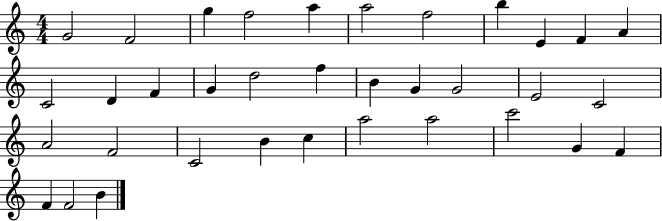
{
  \clef treble
  \numericTimeSignature
  \time 4/4
  \key c \major
  g'2 f'2 | g''4 f''2 a''4 | a''2 f''2 | b''4 e'4 f'4 a'4 | \break c'2 d'4 f'4 | g'4 d''2 f''4 | b'4 g'4 g'2 | e'2 c'2 | \break a'2 f'2 | c'2 b'4 c''4 | a''2 a''2 | c'''2 g'4 f'4 | \break f'4 f'2 b'4 | \bar "|."
}